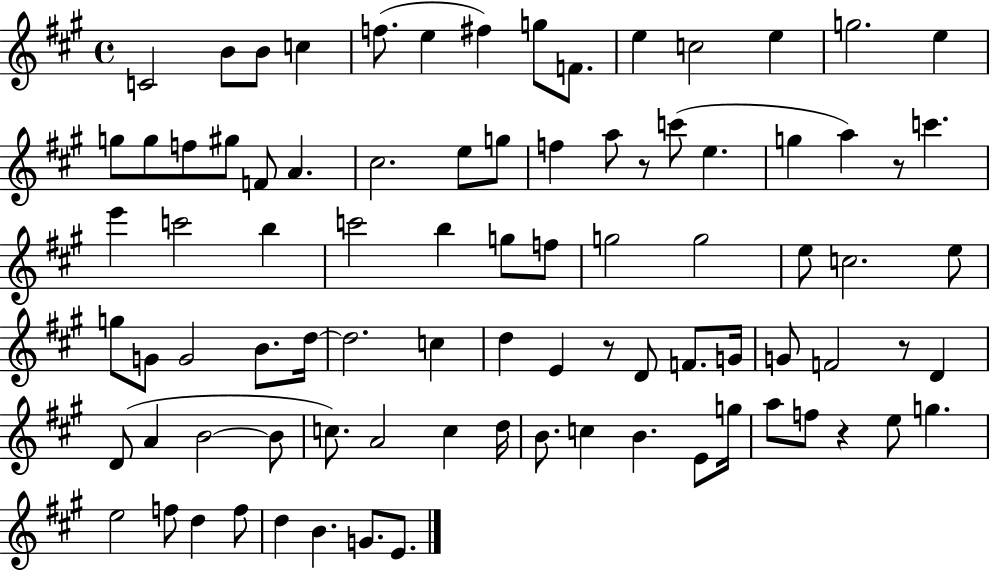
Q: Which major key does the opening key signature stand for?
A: A major